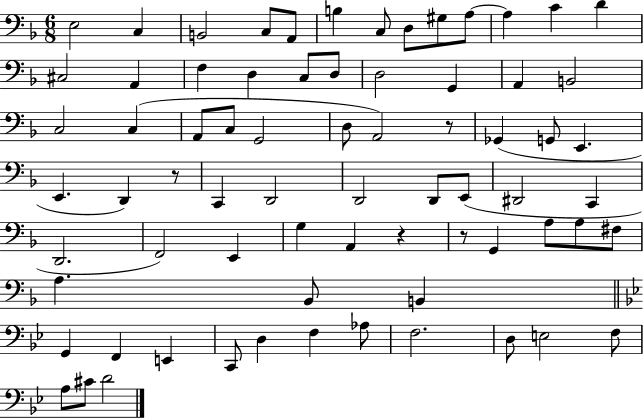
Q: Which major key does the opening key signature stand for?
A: F major